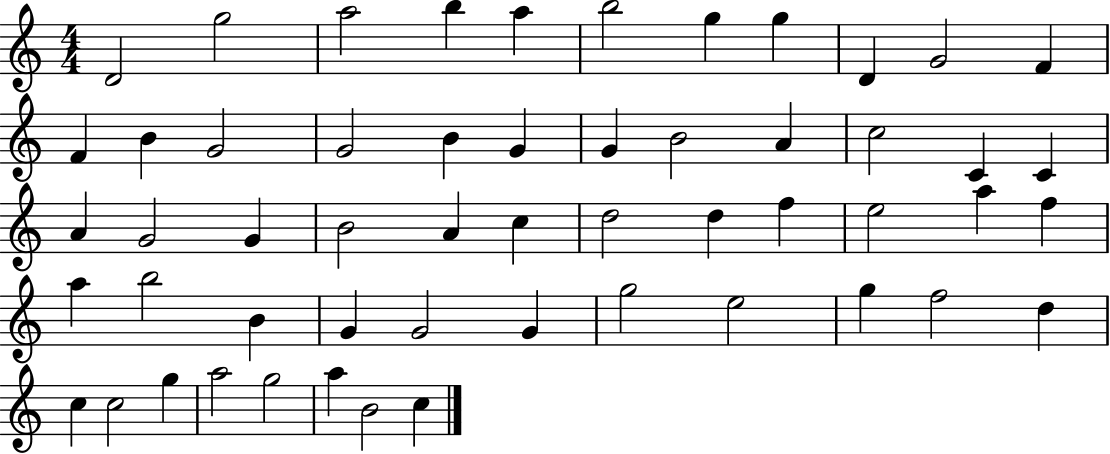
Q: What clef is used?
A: treble